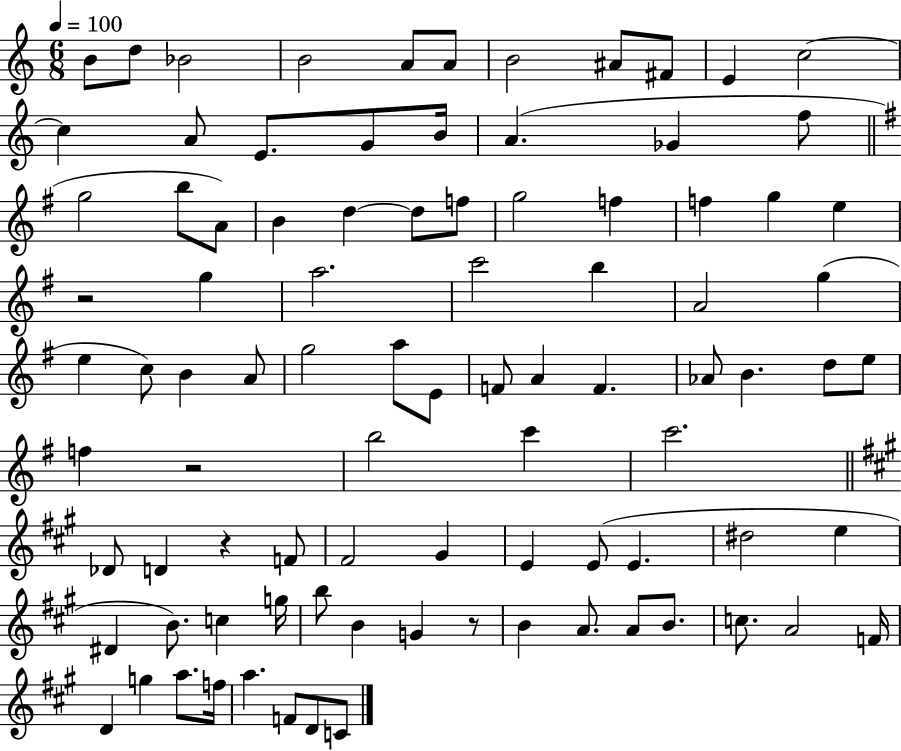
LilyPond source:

{
  \clef treble
  \numericTimeSignature
  \time 6/8
  \key c \major
  \tempo 4 = 100
  b'8 d''8 bes'2 | b'2 a'8 a'8 | b'2 ais'8 fis'8 | e'4 c''2~ | \break c''4 a'8 e'8. g'8 b'16 | a'4.( ges'4 f''8 | \bar "||" \break \key g \major g''2 b''8 a'8) | b'4 d''4~ d''8 f''8 | g''2 f''4 | f''4 g''4 e''4 | \break r2 g''4 | a''2. | c'''2 b''4 | a'2 g''4( | \break e''4 c''8) b'4 a'8 | g''2 a''8 e'8 | f'8 a'4 f'4. | aes'8 b'4. d''8 e''8 | \break f''4 r2 | b''2 c'''4 | c'''2. | \bar "||" \break \key a \major des'8 d'4 r4 f'8 | fis'2 gis'4 | e'4 e'8( e'4. | dis''2 e''4 | \break dis'4 b'8.) c''4 g''16 | b''8 b'4 g'4 r8 | b'4 a'8. a'8 b'8. | c''8. a'2 f'16 | \break d'4 g''4 a''8. f''16 | a''4. f'8 d'8 c'8 | \bar "|."
}